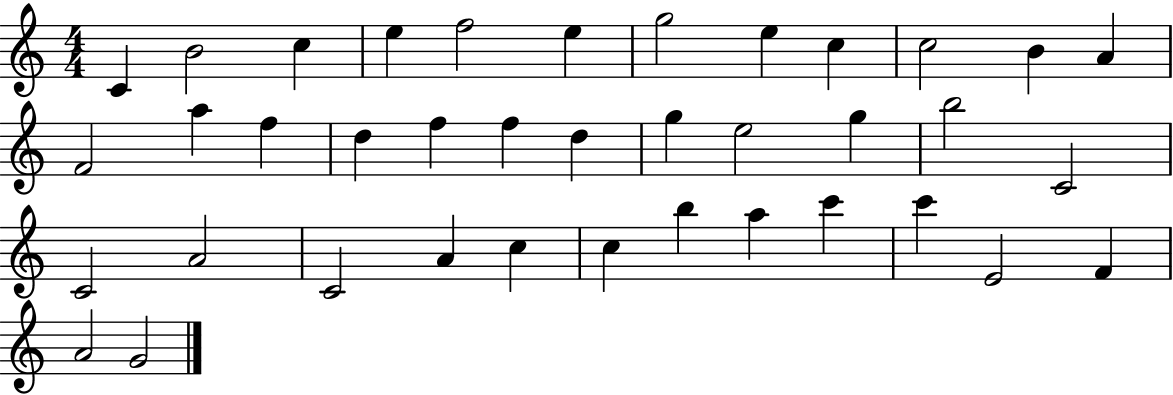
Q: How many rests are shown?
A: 0